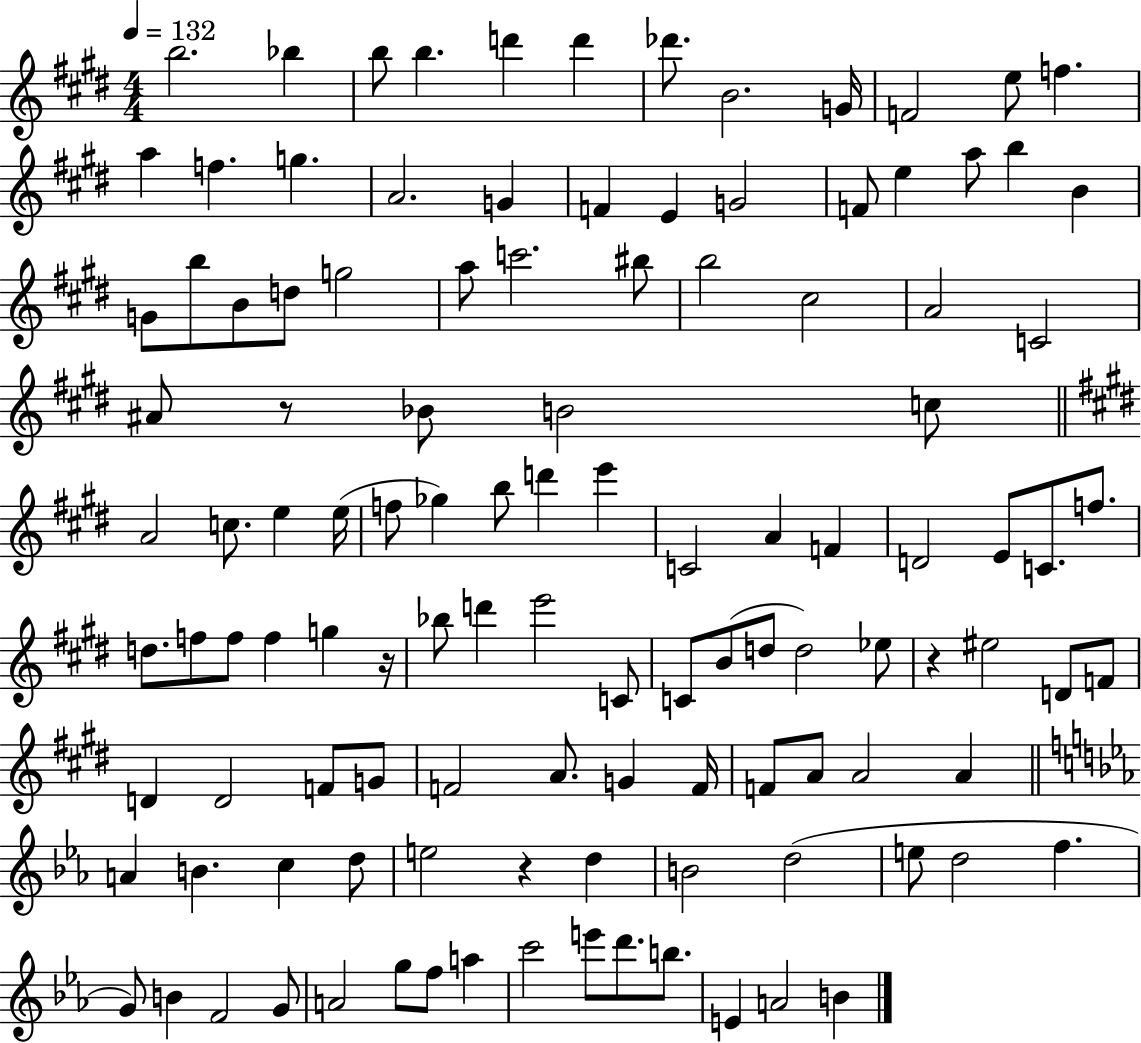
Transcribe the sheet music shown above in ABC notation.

X:1
T:
M:4/4
L:1/8
Q:1/4=132
K:E
b6 _b2 | b b3 =d'2 =d'2 | _d'3/2 B6 =G/2 | =F4 e =f3 |
a2 =f3 =g3 | A6 =G2 | =F2 E2 =G4 | =F e2 a b2 B2 |
=G b B =d =g4 | a =c'6 ^b | b4 c4 | A4 =C4 |
^A z _B =B4 =c ||
K:E
A4 =c3/2 e2 (e/2 | =f _g2) b =d'2 e'2 | =C4 A2 =F2 | =D4 E =C3/2 =f3/2 |
=d3/2 =f =f =f2 =g2 z/2 | _b =d'2 e'4 =C | =C (B =d =d4) _e | z2 ^e4 =D =F |
=D2 =D4 =F =G | =F4 A3/2 =G2 =F/2 | =F A A4 A2 ||
K:Eb
=A2 =B3 c2 d | =e4 z2 d2 | =B4 (d4 | =e d4 f3 |
G) =B2 F4 G | =A4 g f =a2 | c'4 =e' d'3/2 =b3/2 | =E2 =A4 =B2 |]